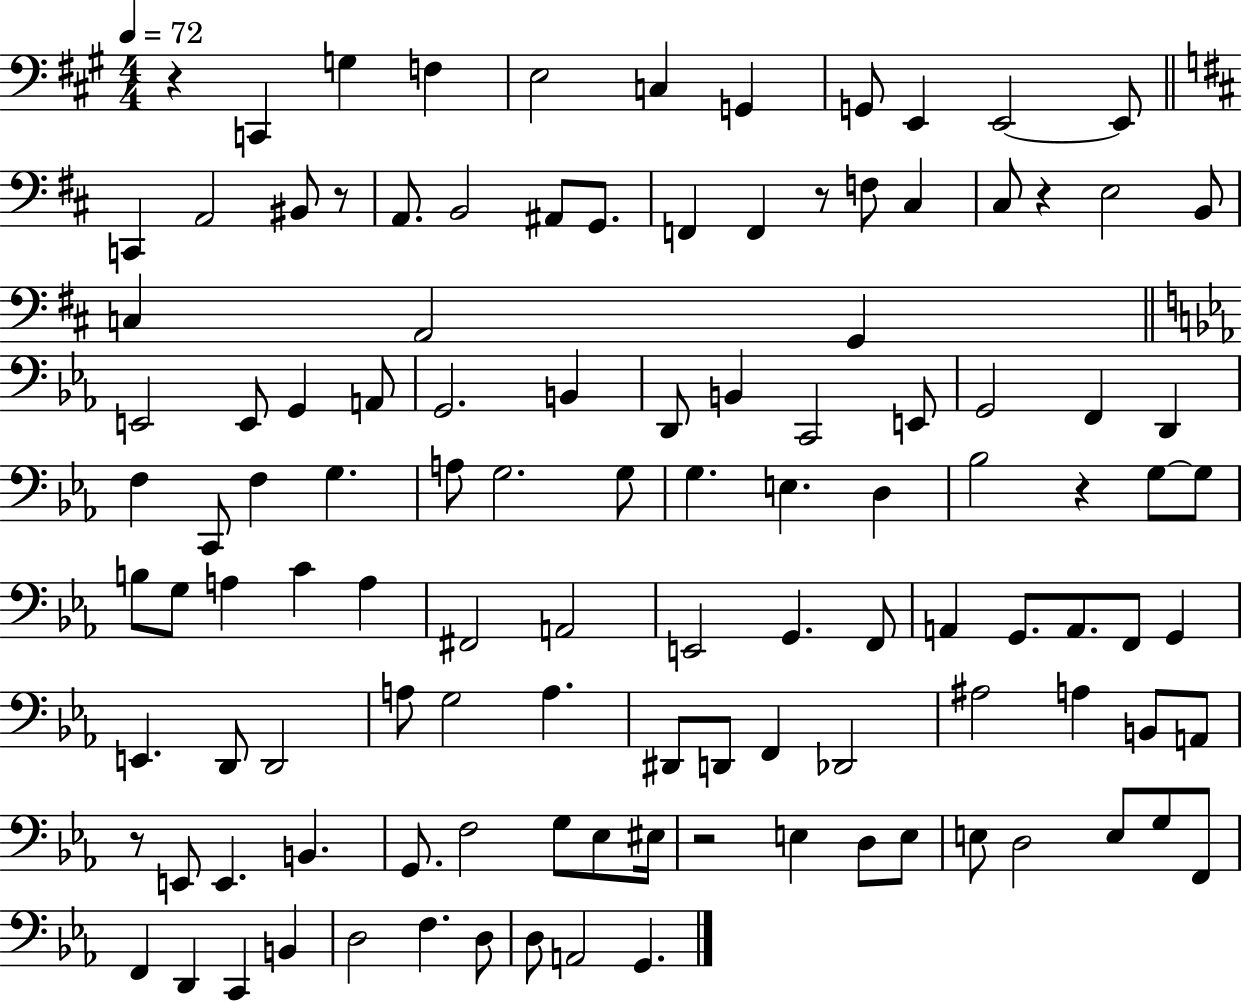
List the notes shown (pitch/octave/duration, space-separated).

R/q C2/q G3/q F3/q E3/h C3/q G2/q G2/e E2/q E2/h E2/e C2/q A2/h B#2/e R/e A2/e. B2/h A#2/e G2/e. F2/q F2/q R/e F3/e C#3/q C#3/e R/q E3/h B2/e C3/q A2/h G2/q E2/h E2/e G2/q A2/e G2/h. B2/q D2/e B2/q C2/h E2/e G2/h F2/q D2/q F3/q C2/e F3/q G3/q. A3/e G3/h. G3/e G3/q. E3/q. D3/q Bb3/h R/q G3/e G3/e B3/e G3/e A3/q C4/q A3/q F#2/h A2/h E2/h G2/q. F2/e A2/q G2/e. A2/e. F2/e G2/q E2/q. D2/e D2/h A3/e G3/h A3/q. D#2/e D2/e F2/q Db2/h A#3/h A3/q B2/e A2/e R/e E2/e E2/q. B2/q. G2/e. F3/h G3/e Eb3/e E#3/s R/h E3/q D3/e E3/e E3/e D3/h E3/e G3/e F2/e F2/q D2/q C2/q B2/q D3/h F3/q. D3/e D3/e A2/h G2/q.